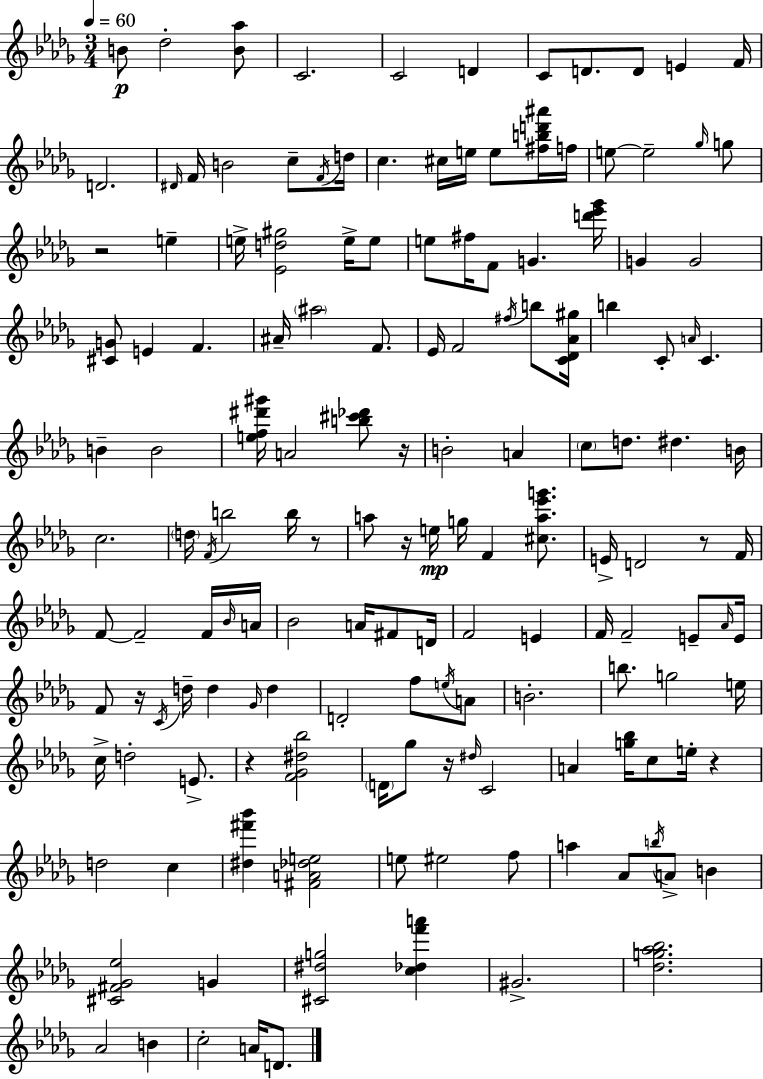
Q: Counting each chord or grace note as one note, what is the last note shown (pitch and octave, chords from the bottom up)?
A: D4